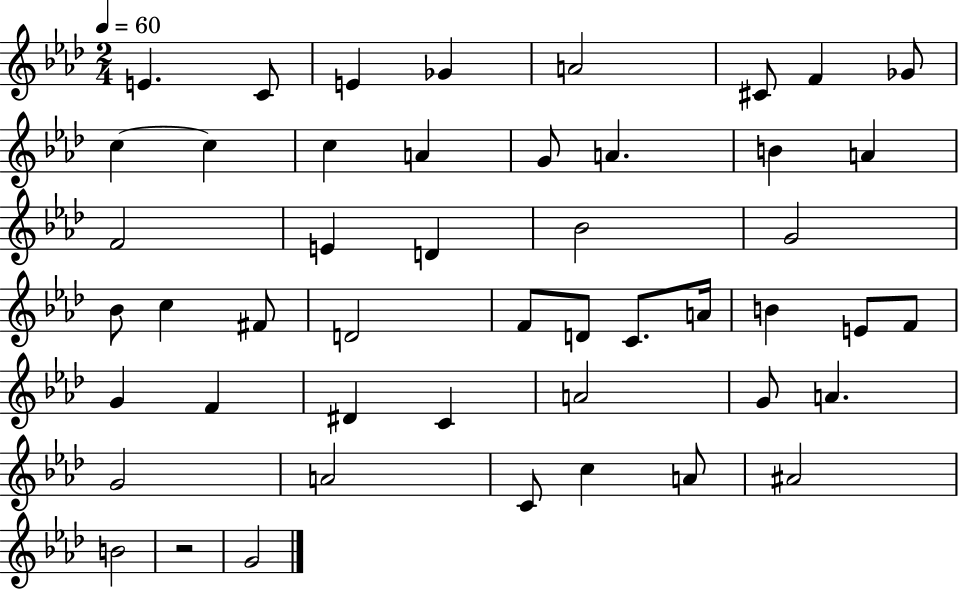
E4/q. C4/e E4/q Gb4/q A4/h C#4/e F4/q Gb4/e C5/q C5/q C5/q A4/q G4/e A4/q. B4/q A4/q F4/h E4/q D4/q Bb4/h G4/h Bb4/e C5/q F#4/e D4/h F4/e D4/e C4/e. A4/s B4/q E4/e F4/e G4/q F4/q D#4/q C4/q A4/h G4/e A4/q. G4/h A4/h C4/e C5/q A4/e A#4/h B4/h R/h G4/h